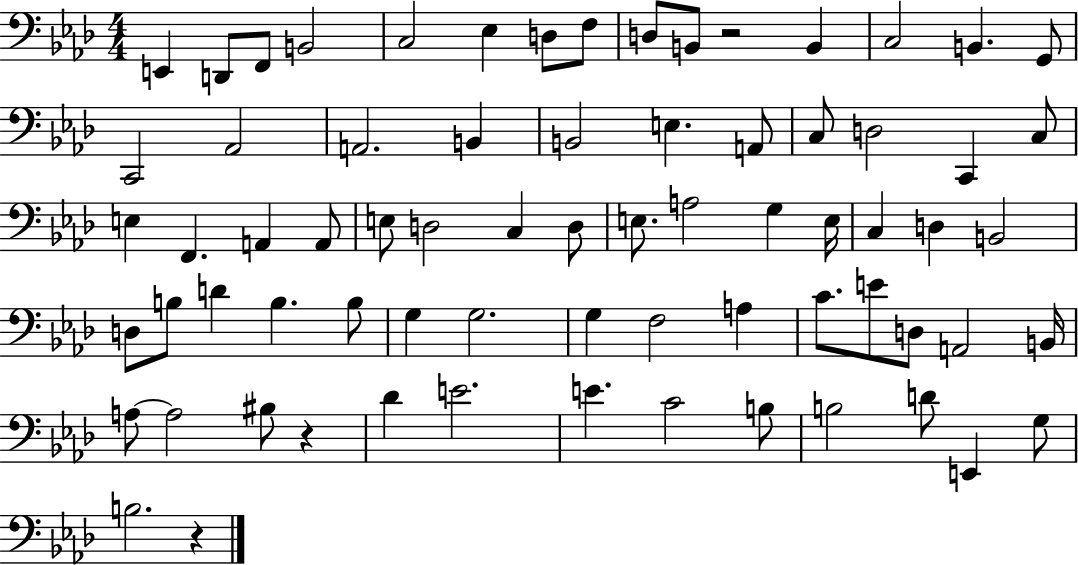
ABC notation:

X:1
T:
M:4/4
L:1/8
K:Ab clef=bass
=E,,2 =D,, F,, =B,,4 | C,4 E,2 =D, F, | =D, =B,, z4 =B,,2 | C,4 =B,,3 G,, |
C,,4 A,,4 | =A,,6 =B,,2 | =B,,4 =E,3 =A,, | C, =D,4 C,,2 C, |
=E,2 F,,3 =A,,2 =A,, | =E, =D,4 C,2 =D, | =E,3/2 =A,4 G,2 =E,/2 | C,2 =D,2 =B,,4 |
=D, =B, =D2 =B,3 =B, | G,2 G,6 | G,2 F,4 =A,2 | C3/2 =E =D, =A,,4 =B,,/2 |
=A,- =A,4 ^B, z2 | D2 =E6 | =E3 C4 =B, | =B,4 =D =E,,2 G, |
=B,6 z2 |]